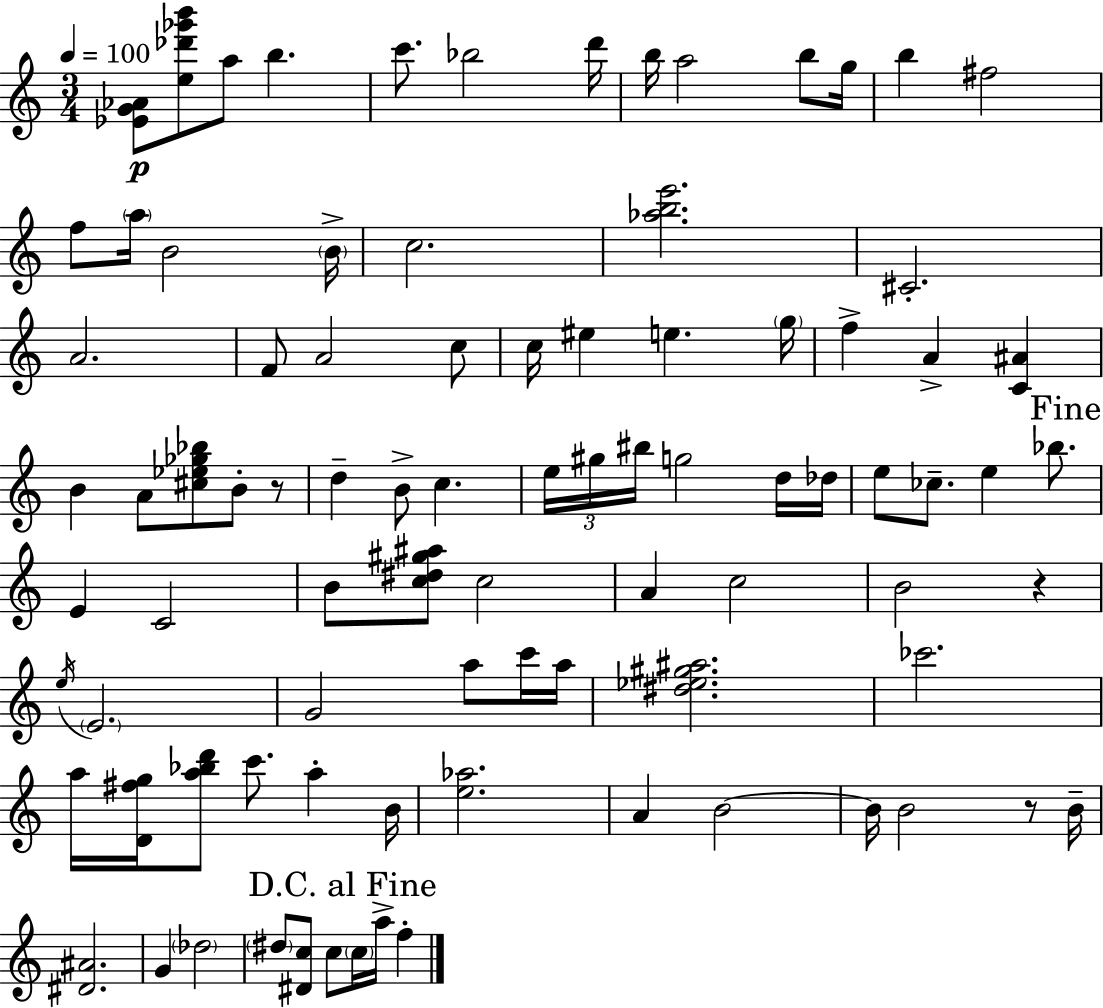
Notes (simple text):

[Eb4,G4,Ab4]/e [E5,Db6,Gb6,B6]/e A5/e B5/q. C6/e. Bb5/h D6/s B5/s A5/h B5/e G5/s B5/q F#5/h F5/e A5/s B4/h B4/s C5/h. [Ab5,B5,E6]/h. C#4/h. A4/h. F4/e A4/h C5/e C5/s E#5/q E5/q. G5/s F5/q A4/q [C4,A#4]/q B4/q A4/e [C#5,Eb5,Gb5,Bb5]/e B4/e R/e D5/q B4/e C5/q. 3(E5/s G#5/s B#5/s) G5/h D5/s Db5/s E5/e Cb5/e. E5/q Bb5/e. E4/q C4/h B4/e [C5,D#5,G#5,A#5]/e C5/h A4/q C5/h B4/h R/q {E5/s} E4/h. G4/h A5/e C6/s A5/s [D#5,Eb5,G#5,A#5]/h. Cb6/h. A5/s [D4,F#5,G5]/s [A5,Bb5,D6]/e C6/e. A5/q B4/s [E5,Ab5]/h. A4/q B4/h B4/s B4/h R/e B4/s [D#4,A#4]/h. G4/q Db5/h D#5/e [D#4,C5]/e C5/e C5/s A5/s F5/q